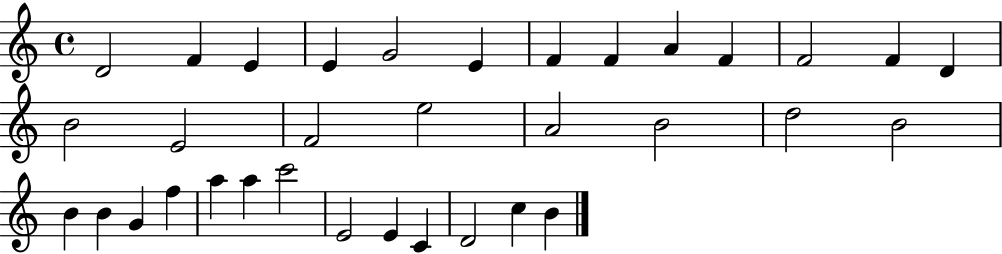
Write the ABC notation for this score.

X:1
T:
M:C
L:1/8
K:C
D4 F2 E2 | E2 G4 E2 | F2 F2 A2 F2 | F4 F2 D2 |
B4 E4 | F4 e4 | A4 B4 | d4 B4 |
B2 B2 G2 f2 | a2 a2 c'4 | E4 E2 C2 | D4 c2 B2 |]